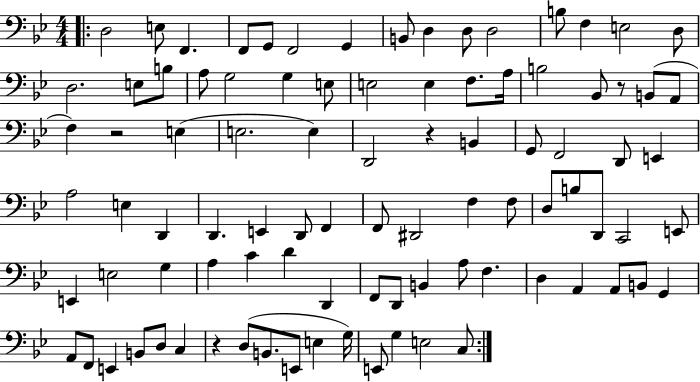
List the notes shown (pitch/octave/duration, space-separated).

D3/h E3/e F2/q. F2/e G2/e F2/h G2/q B2/e D3/q D3/e D3/h B3/e F3/q E3/h D3/e D3/h. E3/e B3/e A3/e G3/h G3/q E3/e E3/h E3/q F3/e. A3/s B3/h Bb2/e R/e B2/e A2/e F3/q R/h E3/q E3/h. E3/q D2/h R/q B2/q G2/e F2/h D2/e E2/q A3/h E3/q D2/q D2/q. E2/q D2/e F2/q F2/e D#2/h F3/q F3/e D3/e B3/e D2/e C2/h E2/e E2/q E3/h G3/q A3/q C4/q D4/q D2/q F2/e D2/e B2/q A3/e F3/q. D3/q A2/q A2/e B2/e G2/q A2/e F2/e E2/q B2/e D3/e C3/q R/q D3/e B2/e. E2/e E3/q G3/s E2/e G3/q E3/h C3/e